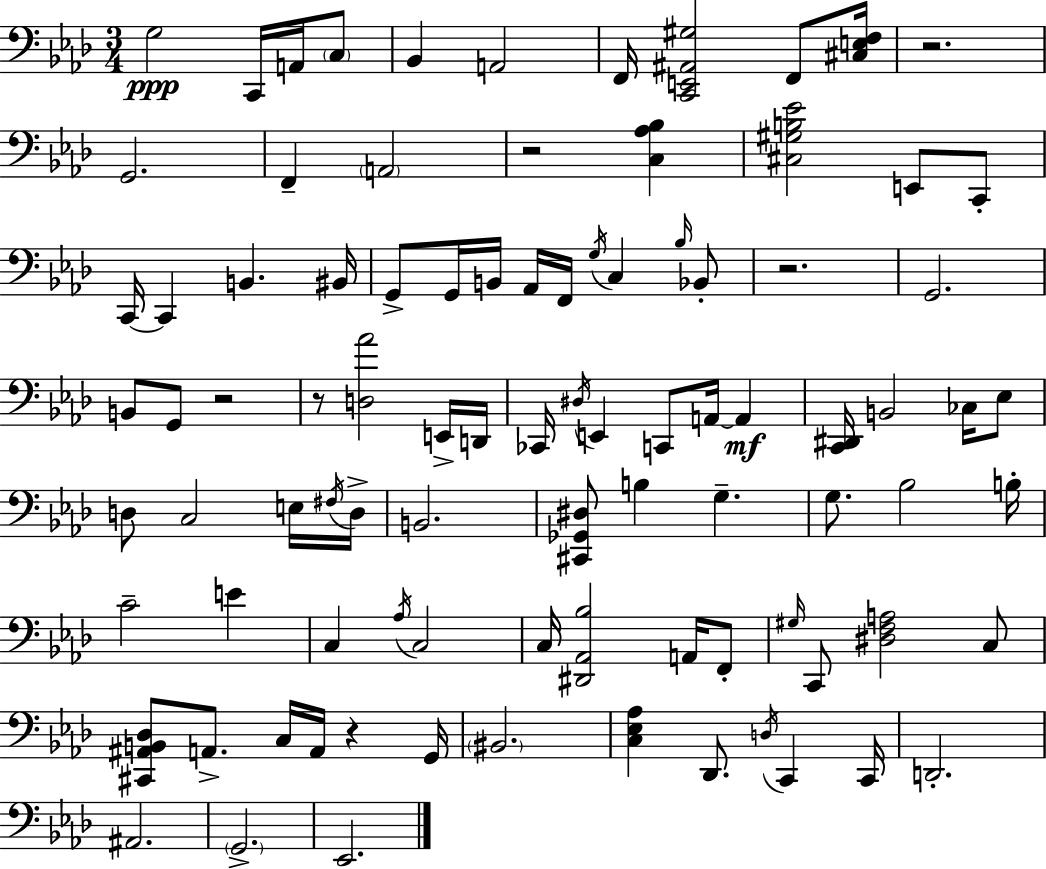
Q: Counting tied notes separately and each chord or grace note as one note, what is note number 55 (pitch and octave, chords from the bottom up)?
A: G3